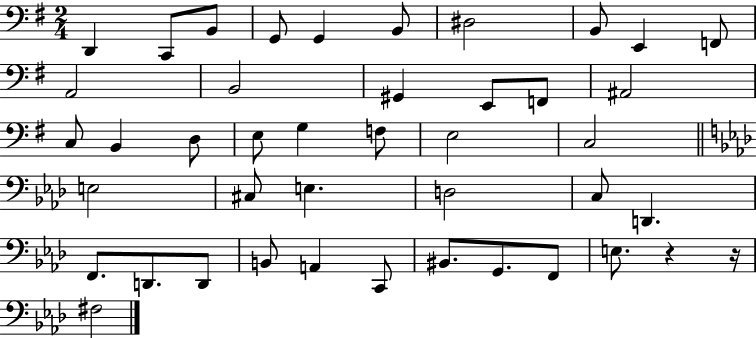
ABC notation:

X:1
T:
M:2/4
L:1/8
K:G clef=bass
D,,2 C,, B,, | G,, G,,2 B,, | ^D,4 | B,, E,,2 =F,, |
A,,4 | B,,4 | ^G,,2 E,, =F,, | ^A,,4 |
C, B,,2 D, | E, G,2 =F, | E,4 | C,4 ||
K:Ab clef=bass
=E,4 | ^C, =E,3 | =D,4 | C, =D,,3 |
F,,3/2 =D,,3/2 =D,, | =B,, =A,,2 C,, | ^B,,3/2 G,,3/2 F,, | =E,3/2 z2 z/2 |
^F,4 |]